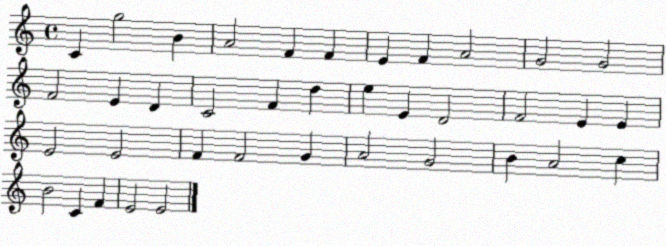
X:1
T:
M:C
L:1/8
K:C
C2 g4 B2 | A4 F2 F2 | E2 F2 A4 | G4 G4 |
F4 E2 D2 | C4 F2 d2 | e2 E2 D4 | F4 E2 E2 |
E4 E4 | F2 F4 G2 | A4 G4 | B2 A4 c2 |
B4 C2 F2 | E4 E4 |]